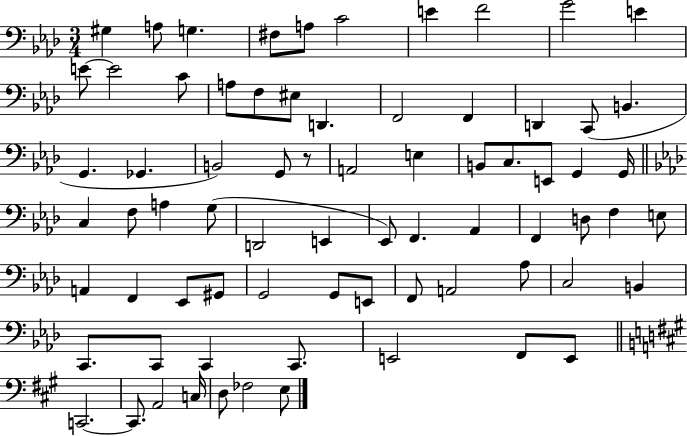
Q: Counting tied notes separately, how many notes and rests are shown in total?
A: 73